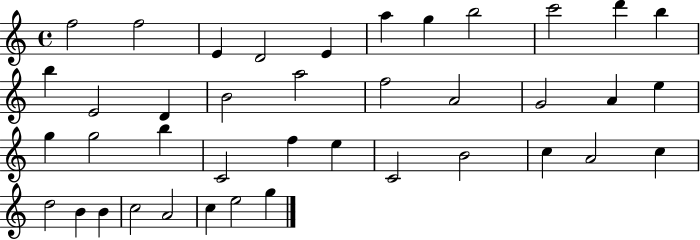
X:1
T:
M:C
L:1/8
K:C
f4 f4 | E2 D4 E2 | a2 g2 b4 | c'4 d'2 b2 |
b2 E4 D2 | B4 a4 | f4 A4 | G4 A2 e2 |
g2 g4 b2 | C4 f2 e2 | C4 B4 | c2 A4 c2 |
d4 B2 B2 | c4 A4 | c2 e4 g2 |]